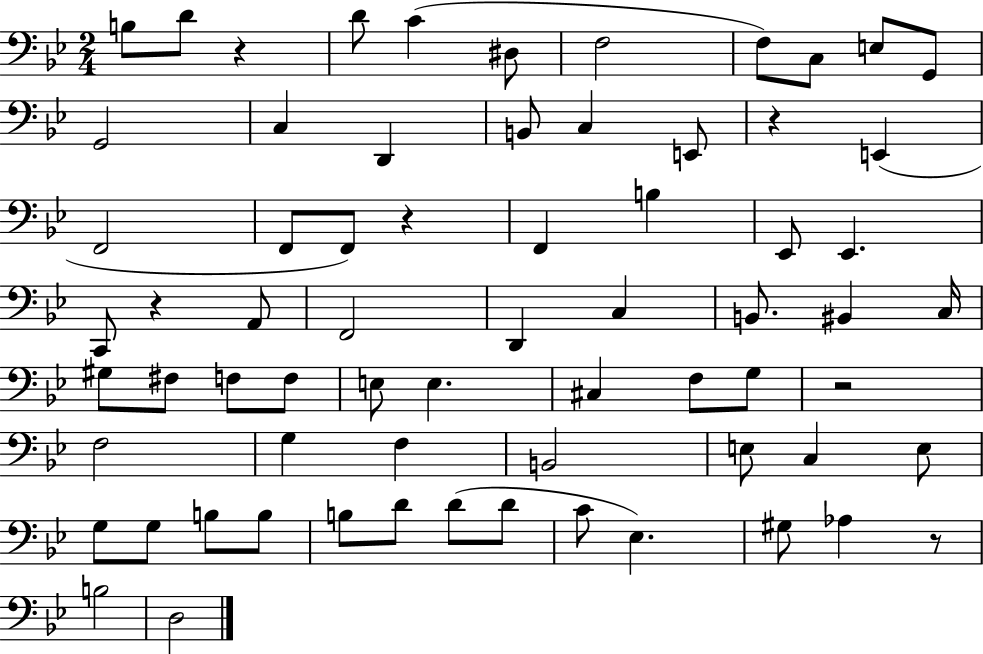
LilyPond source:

{
  \clef bass
  \numericTimeSignature
  \time 2/4
  \key bes \major
  b8 d'8 r4 | d'8 c'4( dis8 | f2 | f8) c8 e8 g,8 | \break g,2 | c4 d,4 | b,8 c4 e,8 | r4 e,4( | \break f,2 | f,8 f,8) r4 | f,4 b4 | ees,8 ees,4. | \break c,8 r4 a,8 | f,2 | d,4 c4 | b,8. bis,4 c16 | \break gis8 fis8 f8 f8 | e8 e4. | cis4 f8 g8 | r2 | \break f2 | g4 f4 | b,2 | e8 c4 e8 | \break g8 g8 b8 b8 | b8 d'8 d'8( d'8 | c'8 ees4.) | gis8 aes4 r8 | \break b2 | d2 | \bar "|."
}